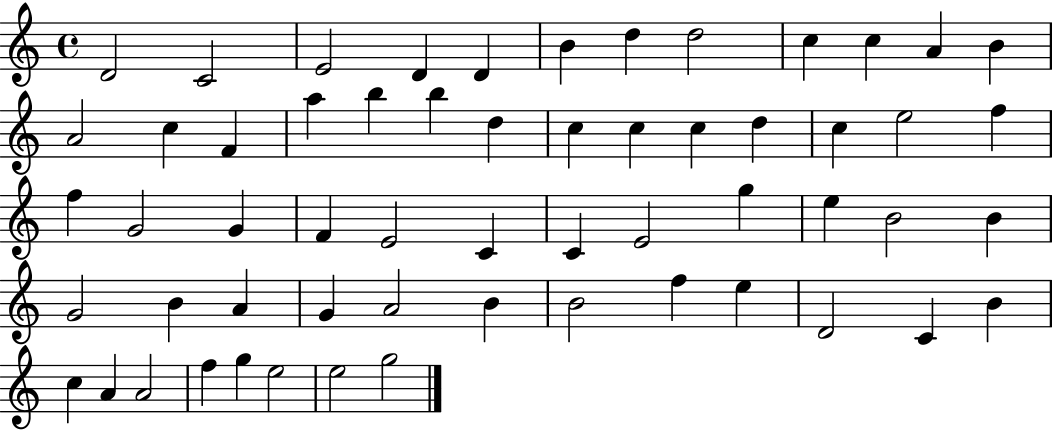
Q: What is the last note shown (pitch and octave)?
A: G5